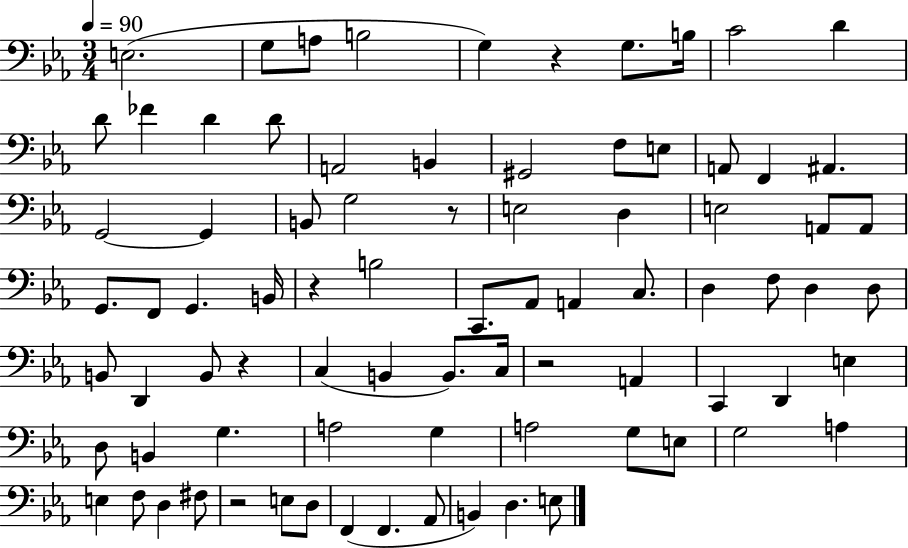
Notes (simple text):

E3/h. G3/e A3/e B3/h G3/q R/q G3/e. B3/s C4/h D4/q D4/e Fb4/q D4/q D4/e A2/h B2/q G#2/h F3/e E3/e A2/e F2/q A#2/q. G2/h G2/q B2/e G3/h R/e E3/h D3/q E3/h A2/e A2/e G2/e. F2/e G2/q. B2/s R/q B3/h C2/e. Ab2/e A2/q C3/e. D3/q F3/e D3/q D3/e B2/e D2/q B2/e R/q C3/q B2/q B2/e. C3/s R/h A2/q C2/q D2/q E3/q D3/e B2/q G3/q. A3/h G3/q A3/h G3/e E3/e G3/h A3/q E3/q F3/e D3/q F#3/e R/h E3/e D3/e F2/q F2/q. Ab2/e B2/q D3/q. E3/e